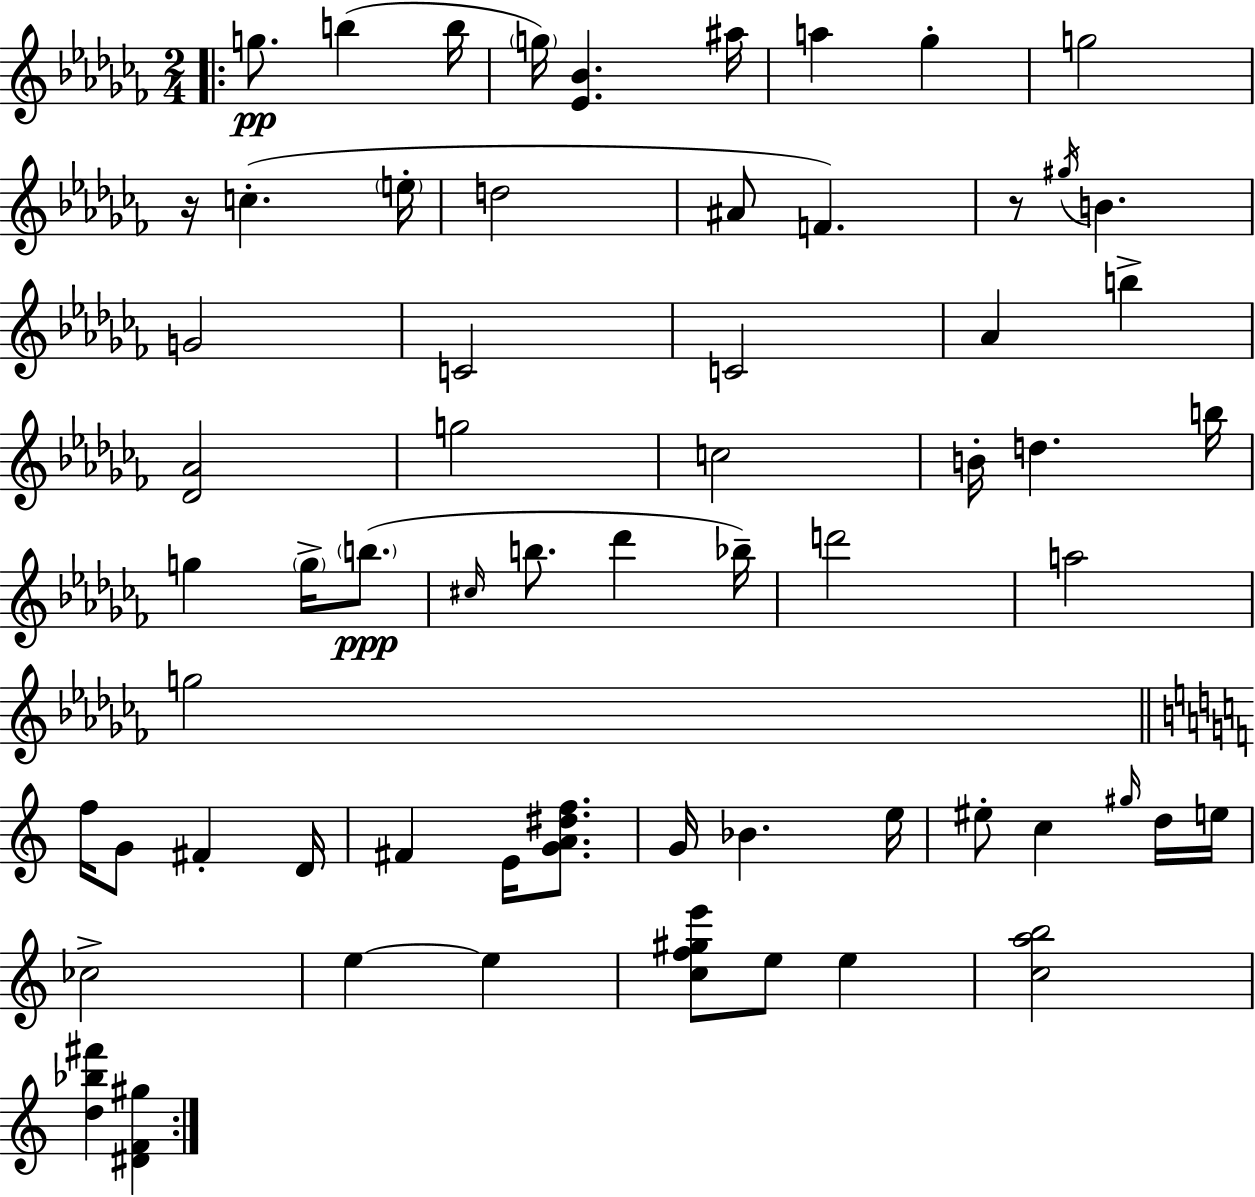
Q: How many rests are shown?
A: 2